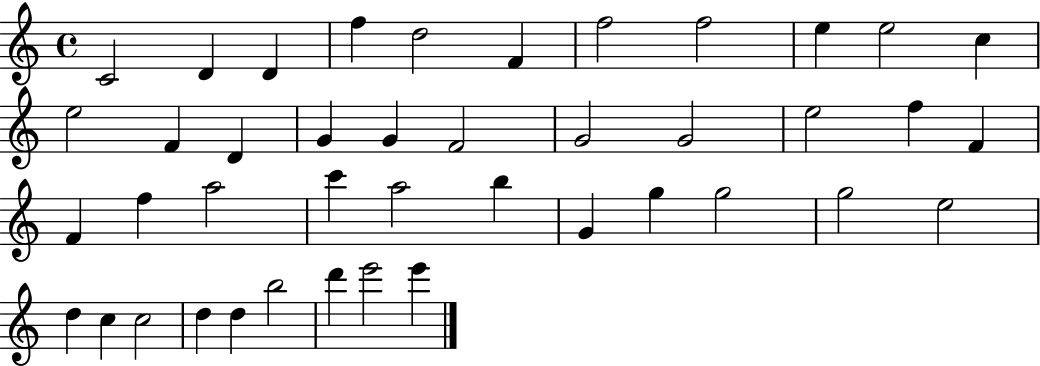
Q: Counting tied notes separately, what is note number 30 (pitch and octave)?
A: G5